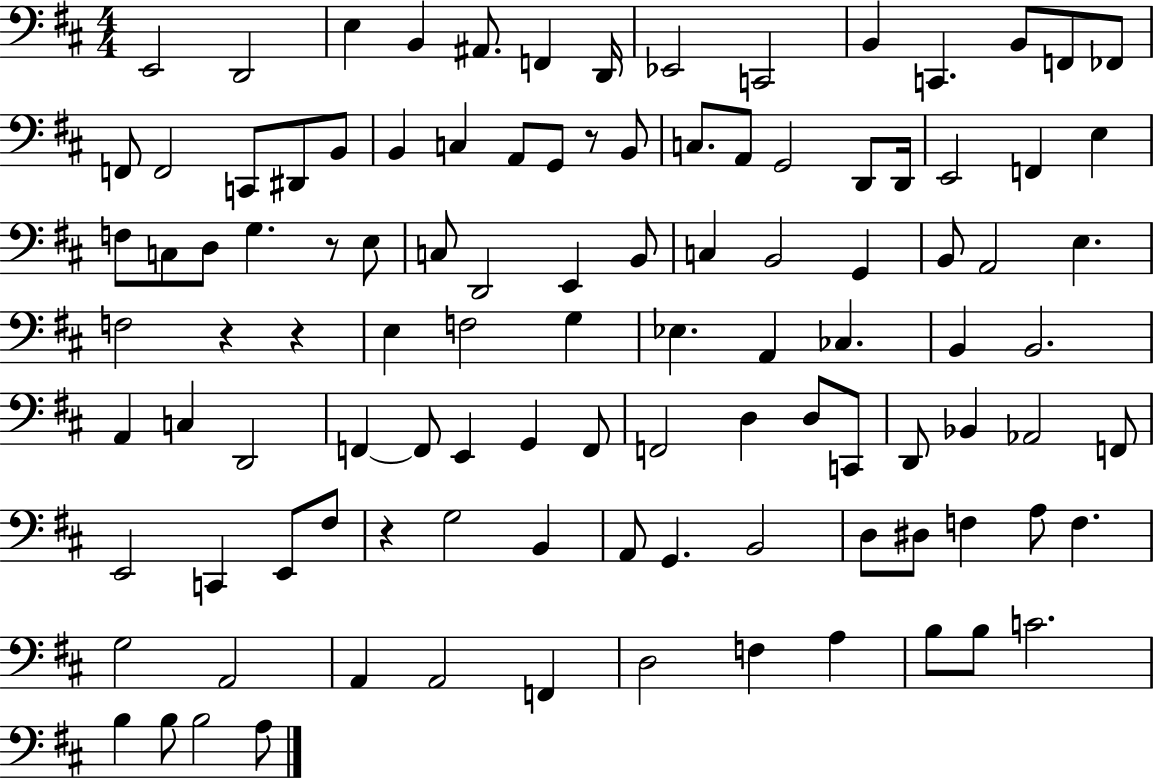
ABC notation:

X:1
T:
M:4/4
L:1/8
K:D clef=bass
E,,4 D,,4 | E,2 B,,2 ^A,,3/2 =F,,2 D,,/2 | _E,,4 =C,,4 | B,,2 =C,,3 B,, =F,, _F,, |
=F,, =F,,4 =C,, ^D,, B,, | B,,2 =C,2 A,, G,, z B,, | =C,3/2 A,, G,,4 D,, D,,/2 | E,,4 =F,,2 E,2 |
=F, =C, D, G,3 z E, | =C, D,,4 E,,2 B,, | =C,2 B,,4 G,,2 | B,, A,,4 E,3 |
=F,4 z2 z2 | E,2 =F,4 G,2 | _E,3 A,,2 _C,3 | B,,2 B,,6 |
A,,2 =C,2 D,,4 | =F,,2- =F,, E,,2 G,,2 =F,, | =F,,4 D,2 D, =C,, | D,, _B,,2 _A,,4 =F,, |
E,,4 =C,,2 E,, F, | z2 G,4 B,,2 | A,, G,,3 B,,4 | D, ^D, =F,2 A, =F,3 |
G,4 A,,4 | A,,2 A,,4 =F,,2 | D,4 =F,2 A,2 | B, B, =C6 |
B,2 B, B,4 A, |]